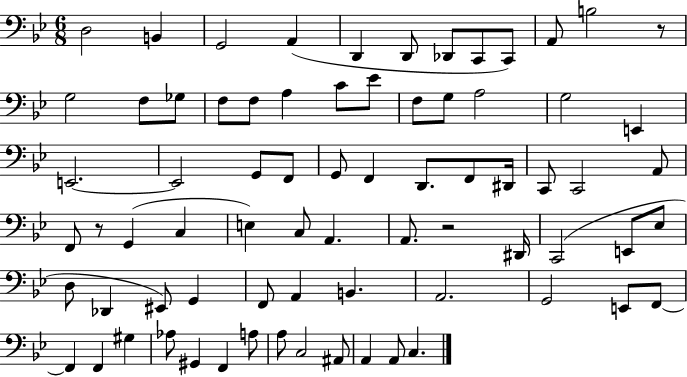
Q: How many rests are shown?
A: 3